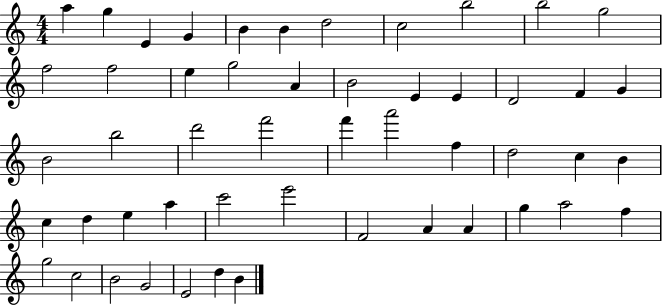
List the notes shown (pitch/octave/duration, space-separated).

A5/q G5/q E4/q G4/q B4/q B4/q D5/h C5/h B5/h B5/h G5/h F5/h F5/h E5/q G5/h A4/q B4/h E4/q E4/q D4/h F4/q G4/q B4/h B5/h D6/h F6/h F6/q A6/h F5/q D5/h C5/q B4/q C5/q D5/q E5/q A5/q C6/h E6/h F4/h A4/q A4/q G5/q A5/h F5/q G5/h C5/h B4/h G4/h E4/h D5/q B4/q